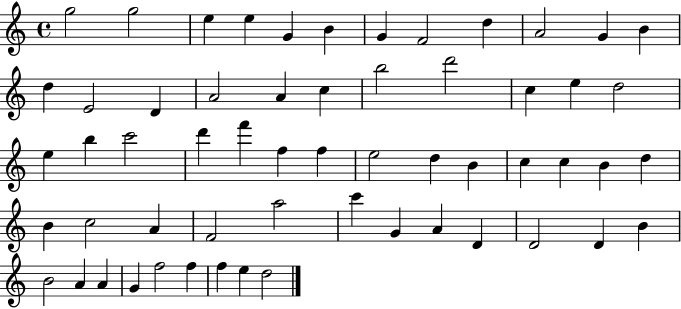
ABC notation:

X:1
T:
M:C
L:1/8
K:C
g4 g4 | e2 e2 G2 B2 | G2 F4 d2 | A4 G2 B2 |
d2 E4 D2 | A4 A2 c2 | b4 d'4 | c2 e2 d4 |
e2 b2 c'4 | d'2 f'2 f2 f2 | e4 d2 B2 | c2 c2 B2 d2 |
B2 c4 A2 | F4 a4 | c'2 G2 A2 D2 | D4 D2 B2 |
B4 A2 A2 | G2 f4 f2 | f2 e2 d4 |]